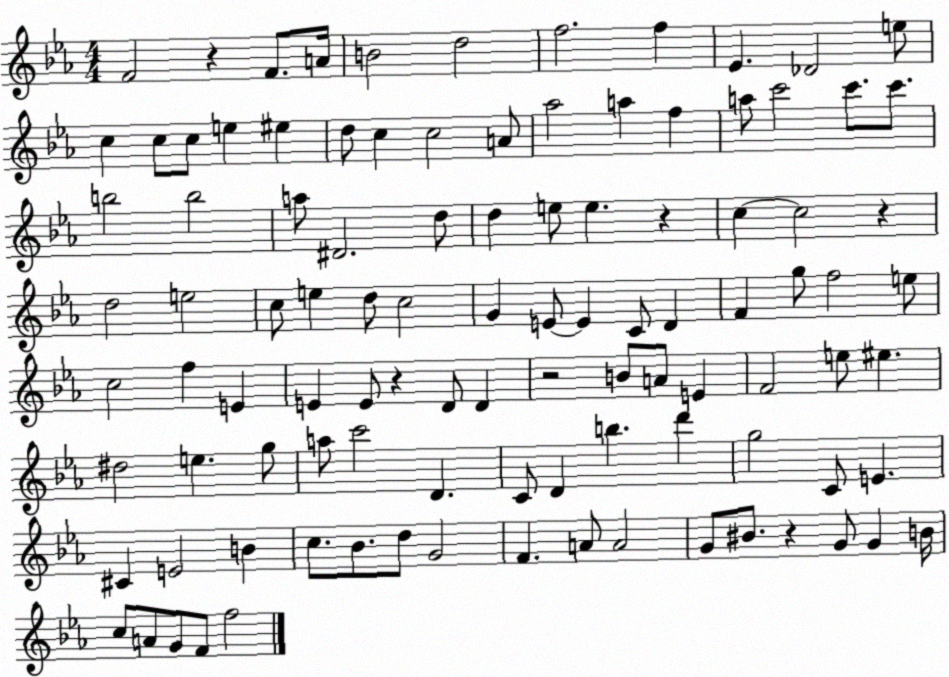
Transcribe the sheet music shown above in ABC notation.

X:1
T:
M:4/4
L:1/8
K:Eb
F4 z2 F3/2 =A/2 | =B4 d4 | f6 f2 | E3 _D4 =e |
c2 c c =e2 ^e2 | d c2 c4 =A | a4 =a2 f2 | =a c'4 c'3/2 c'3/2 |
=b4 =b4 | =a ^D6 =d | d2 =e =e3 z2 | c2- c4 z2 |
d4 =e4 | c =e2 d c4 | G2 =E- =E2 C D2 | F2 g f4 =e |
c4 f2 =E2 | =E2 =E z2 D D2 | z4 =B =A =E2 | F4 =e ^e3 |
^d4 =e3 g | =a c'4 D3 | C D2 =b3 d'2 | g4 C =E3 |
^C2 =E4 =B2 | c3/2 B3/2 d G4 | F3 =A =A4 | G ^B3/2 z2 G G2 =B/2 |
c =A G F f4 |]